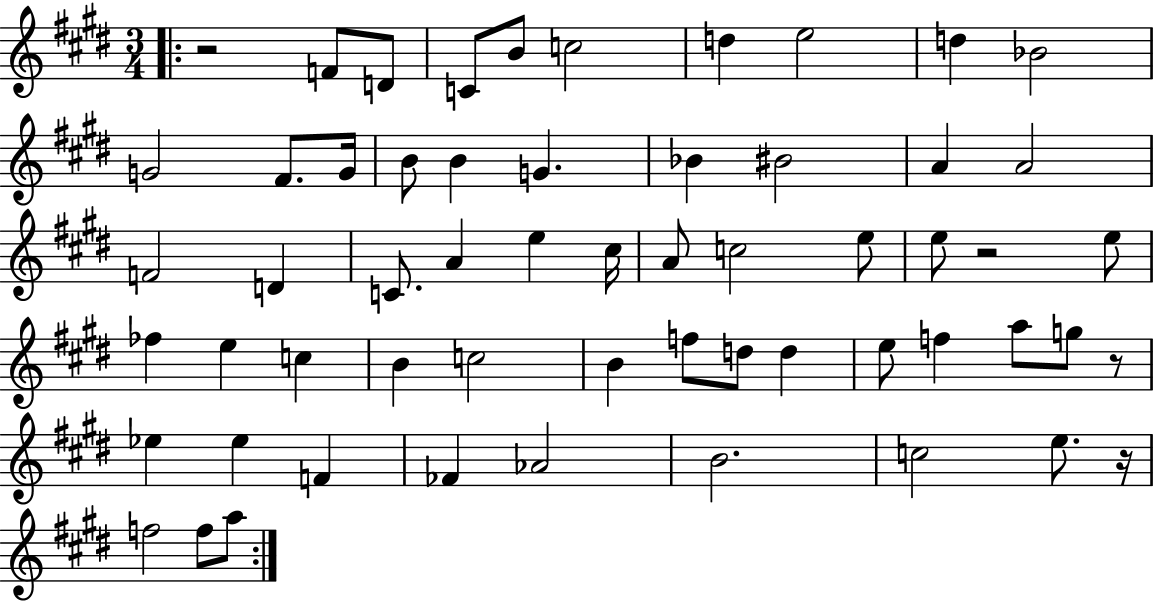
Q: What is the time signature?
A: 3/4